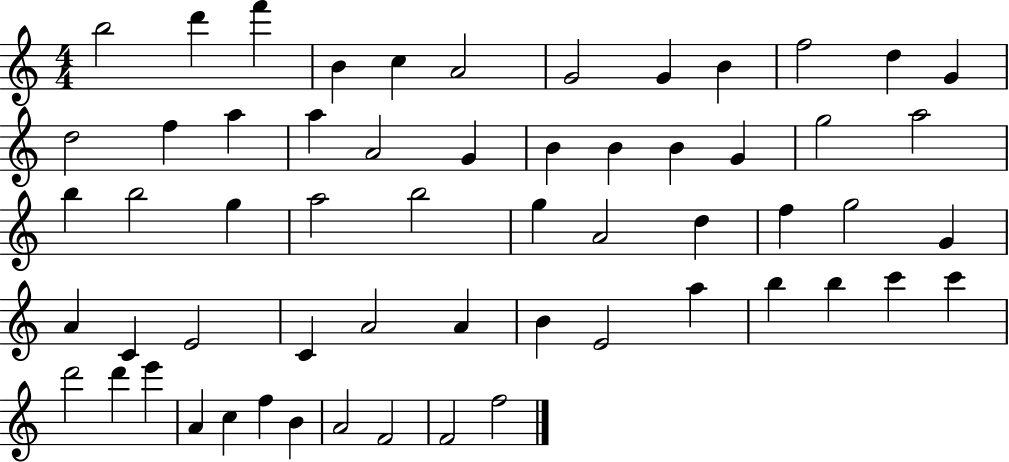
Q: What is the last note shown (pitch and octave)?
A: F5